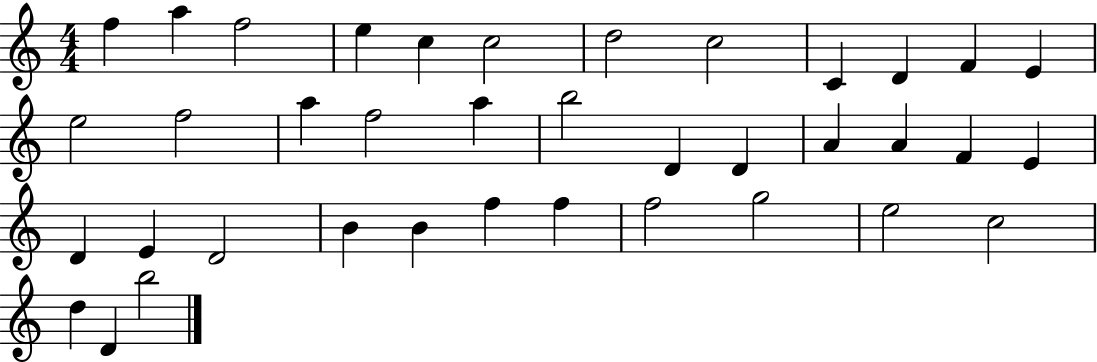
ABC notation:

X:1
T:
M:4/4
L:1/8
K:C
f2 a2 f4 | e2 c2 c4 | d4 c4 | C2 D2 F2 E2 |
e4 f4 | a2 f4 a2 | b4 D2 D2 | A2 A2 F2 E2 |
D2 E2 D4 | B2 B2 f2 f2 | f4 g4 | e4 c4 |
d2 D2 b4 |]